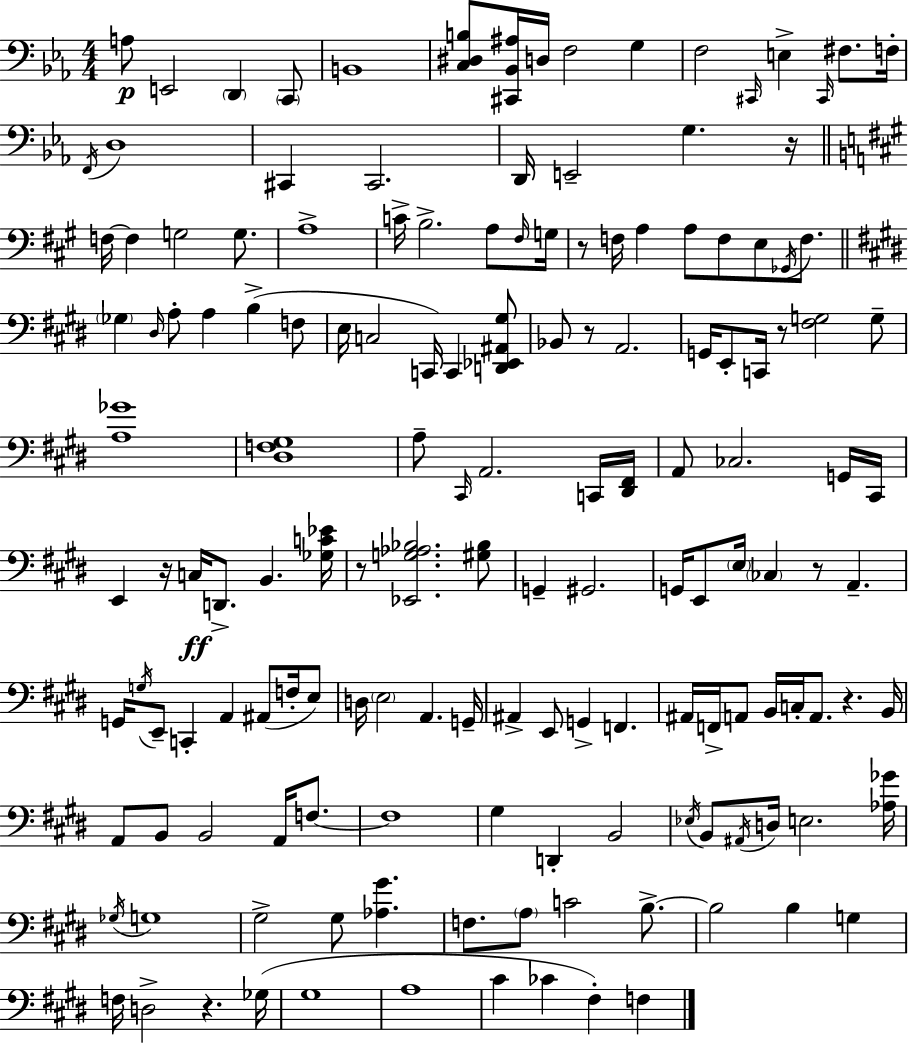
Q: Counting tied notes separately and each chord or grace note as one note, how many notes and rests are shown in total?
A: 151